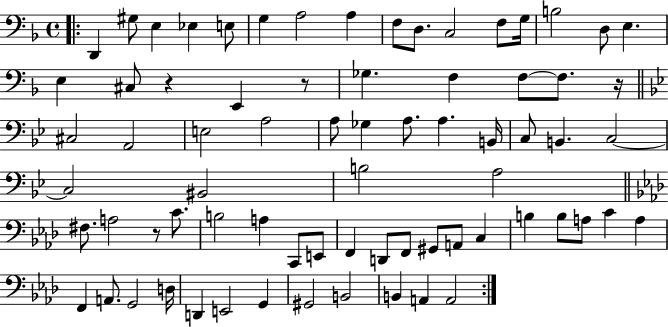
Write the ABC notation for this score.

X:1
T:
M:C
L:1/8
K:F clef=bass
|: D,,2 ^G, E,2 _E,2 =E, | G,2 A,4 A,2 | F, D,3/2 C,4 F, G,/2 | =B,4 D, E,3 |
E,2 ^C, z2 E,,2 z | _G,3 F,2 F,- F,3/2 z/2 ||
K:Gm clef=bass
^C,4 A,,4 | =E,4 A,4 | A, _G,2 A,3/2 A,3 =B,,/2 | C, =B,,3 C,4- |
C,4 ^B,,4 | =B,4 A,4 ||
K:Ab clef=bass
^F,3/2 =A,4 z C3/2 | =B,4 =A,2 C,, =E,, | F,,2 =D,, F,, ^G,, =A,, C,2 | =B,2 =B, =A, C2 =A,2 |
F,,2 =A,,3/2 G,,4 =D,/2 | =D,,2 =E,,4 G,,2 | ^G,,4 =B,,4 | =B,,2 =A,,2 =A,,4 :|